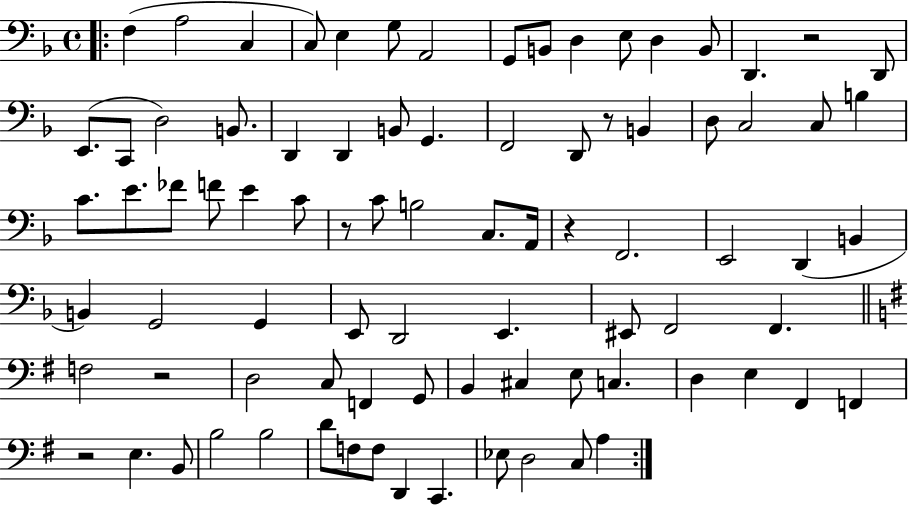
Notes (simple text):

F3/q A3/h C3/q C3/e E3/q G3/e A2/h G2/e B2/e D3/q E3/e D3/q B2/e D2/q. R/h D2/e E2/e. C2/e D3/h B2/e. D2/q D2/q B2/e G2/q. F2/h D2/e R/e B2/q D3/e C3/h C3/e B3/q C4/e. E4/e. Fb4/e F4/e E4/q C4/e R/e C4/e B3/h C3/e. A2/s R/q F2/h. E2/h D2/q B2/q B2/q G2/h G2/q E2/e D2/h E2/q. E#2/e F2/h F2/q. F3/h R/h D3/h C3/e F2/q G2/e B2/q C#3/q E3/e C3/q. D3/q E3/q F#2/q F2/q R/h E3/q. B2/e B3/h B3/h D4/e F3/e F3/e D2/q C2/q. Eb3/e D3/h C3/e A3/q